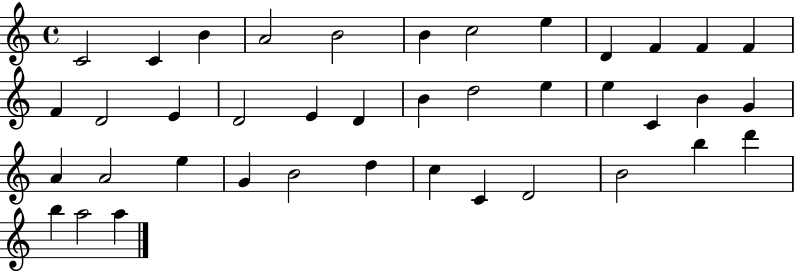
C4/h C4/q B4/q A4/h B4/h B4/q C5/h E5/q D4/q F4/q F4/q F4/q F4/q D4/h E4/q D4/h E4/q D4/q B4/q D5/h E5/q E5/q C4/q B4/q G4/q A4/q A4/h E5/q G4/q B4/h D5/q C5/q C4/q D4/h B4/h B5/q D6/q B5/q A5/h A5/q